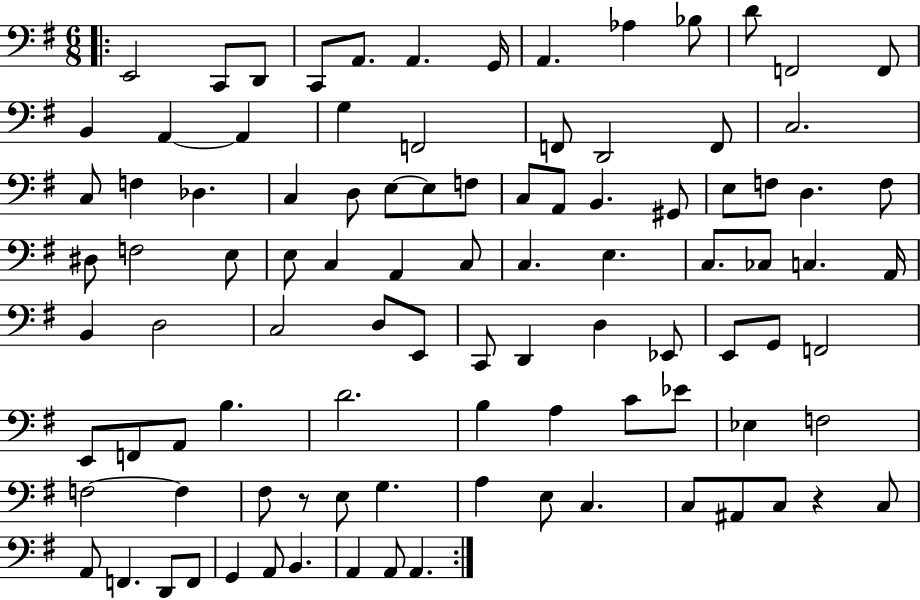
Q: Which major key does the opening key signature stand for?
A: G major